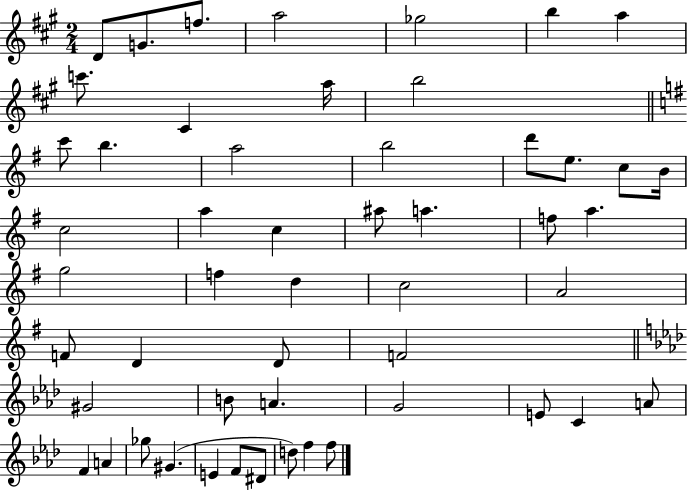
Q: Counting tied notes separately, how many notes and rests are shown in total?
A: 52